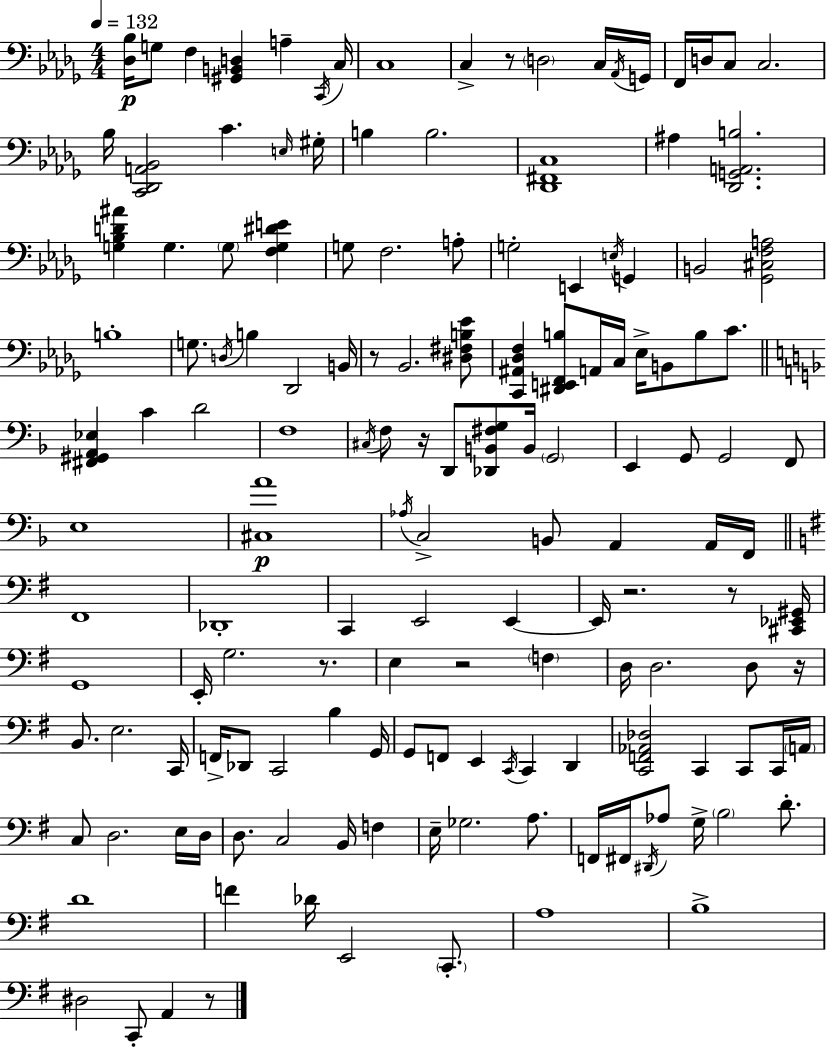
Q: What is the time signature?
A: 4/4